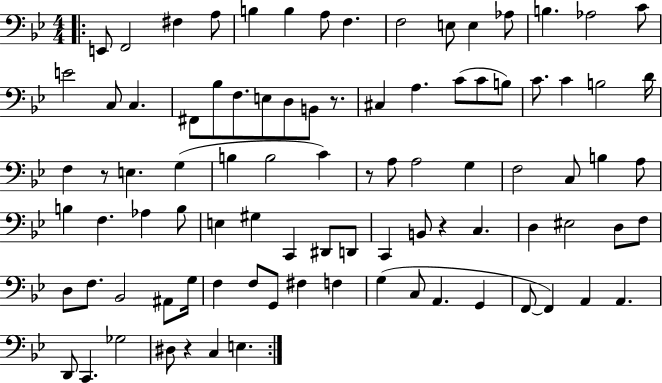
X:1
T:
M:4/4
L:1/8
K:Bb clef=bass
|: =E,, F,,4 ^F,2 A, | =B,2 =B,2 A, F,3 | F,4 =E, =E,2 _A, | =B,3 _A,4 C |
=E4 C, C,3 | ^F,, B, =F,3/2 =E, D, =B,, z3/2 | ^C,2 A,3 (=C =C =B,) | C3/2 C2 =B,4 D/2 |
F,2 z =E,3 (G,2 | =B,2 =B,4 C2) | z A, A,4 G,2 | F,4 C, =B,2 A, |
=B,2 F,3 _A,2 =B, | =E,2 ^G,2 C,,2 ^D,, =D,, | C,,2 =B,, z2 C,3 | D,2 ^E,4 D, F, |
D, F,3/2 B,,4 ^A,, G,/2 | F,2 F, G,, ^F,2 =F,2 | (G,2 C, A,,3 G,,2 | F,,- F,,2) A,,2 A,,3 |
D,, C,,3 _G,4 | ^D, z2 C,2 =E,3 :|